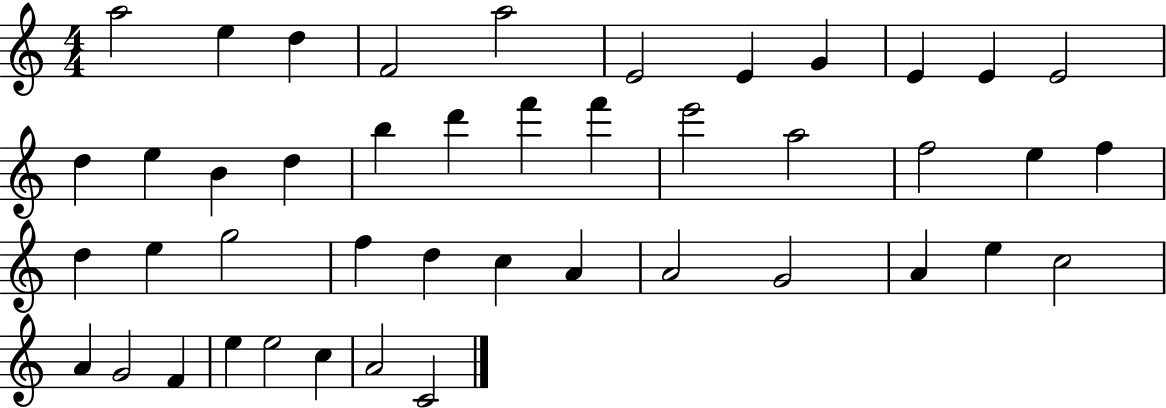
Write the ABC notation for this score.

X:1
T:
M:4/4
L:1/8
K:C
a4 e2 d2 | F4 a4 | E4 E2 G2 | E2 E2 E4 |
d2 e2 B2 d2 | b2 d'2 f'2 f'2 | e'4 a4 | f4 e2 f2 |
d2 e2 g4 | f2 d2 c2 A2 | A4 G4 | A2 e2 c4 |
A2 G4 F2 | e2 e4 c2 | A4 C4 |]